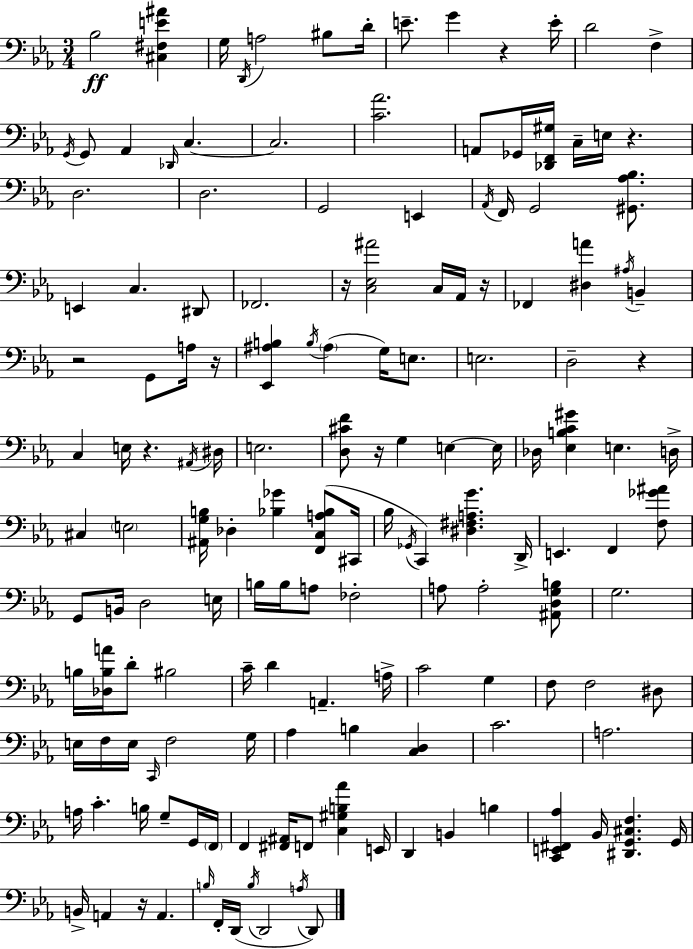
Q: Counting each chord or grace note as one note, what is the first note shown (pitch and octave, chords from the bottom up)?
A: Bb3